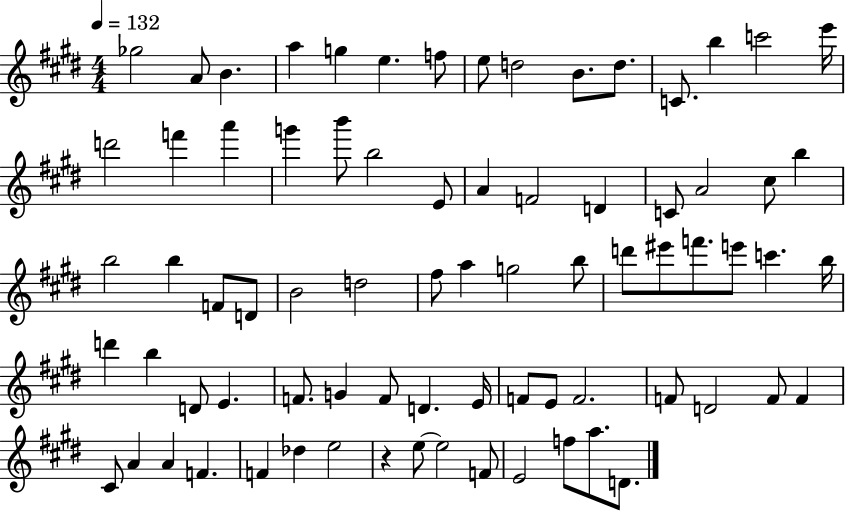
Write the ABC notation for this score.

X:1
T:
M:4/4
L:1/8
Q:1/4=132
K:E
_g4 A B3 | a2 =g2 e3 =f | e =d4 B3/2 =d3/2 | =C3/2 b2 =c'4 e'/2 |
=d'4 =f'2 a'2 | =g'2 b' b4 E | A2 =F4 =D2 | =C A4 ^c b2 |
b4 b2 =F =D | B4 =d4 | f a2 =g4 b | =d' ^e' =f'3/2 =e' =c'3 b/2 |
=d'2 b2 =D E3 | =F3/2 =G2 =F =D3 E/2 | =F E =F6 | =F =D4 =F =F2 |
C A2 A2 =F3 | =F2 _d2 e4 | z2 e- e4 =F | E4 =f a3/2 =D3/2 |]